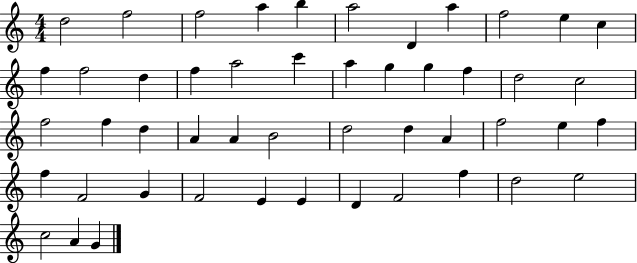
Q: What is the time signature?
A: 4/4